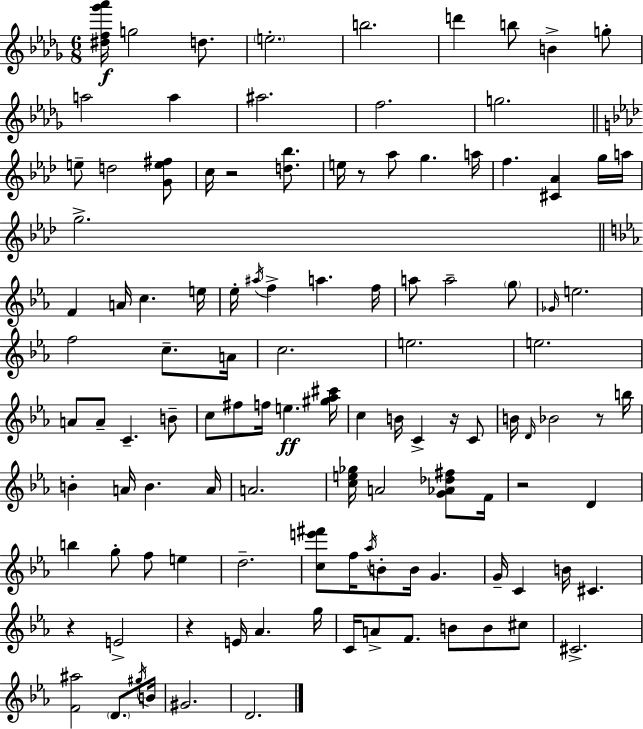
{
  \clef treble
  \numericTimeSignature
  \time 6/8
  \key bes \minor
  <dis'' f'' ges''' aes'''>16\f g''2 d''8. | \parenthesize e''2.-. | b''2. | d'''4 b''8 b'4-> g''8-. | \break a''2 a''4 | ais''2. | f''2. | g''2. | \break \bar "||" \break \key aes \major e''8-- d''2 <g' e'' fis''>8 | c''16 r2 <d'' bes''>8. | e''16 r8 aes''8 g''4. a''16 | f''4. <cis' aes'>4 g''16 a''16 | \break g''2.-> | \bar "||" \break \key c \minor f'4 a'16 c''4. e''16 | ees''16-. \acciaccatura { ais''16 } f''4-> a''4. f''16 | a''8 a''2-- \parenthesize g''8 | \grace { ges'16 } e''2. | \break f''2 c''8.-- a'16 | c''2. | e''2. | e''2. | \break a'8 a'8-- c'4.-- b'8-- | c''8 fis''8 f''16 e''4.\ff <gis'' aes'' cis'''>16 | c''4 b'16 c'4-> r16 c'8 | b'16 \grace { d'16 } bes'2 r8 b''16 | \break b'4-. a'16 b'4. a'16 | a'2. | <c'' e'' ges''>16 a'2 <g' aes' des'' fis''>8 f'16 | r2 d'4 | \break b''4 g''8-. f''8 e''4 | d''2.-- | <c'' e''' fis'''>8 f''16 \acciaccatura { aes''16 } b'8-. b'16 g'4. | g'16-- c'4 b'16 cis'4. | \break r4 e'2-> | r4 e'16 aes'4. g''16 | c'16 a'8-> f'8. b'8 b'8 cis''8 | cis'2.-> | \break <f' ais''>2 \parenthesize d'8. \acciaccatura { gis''16 } b'16 | gis'2. | d'2. | \bar "|."
}